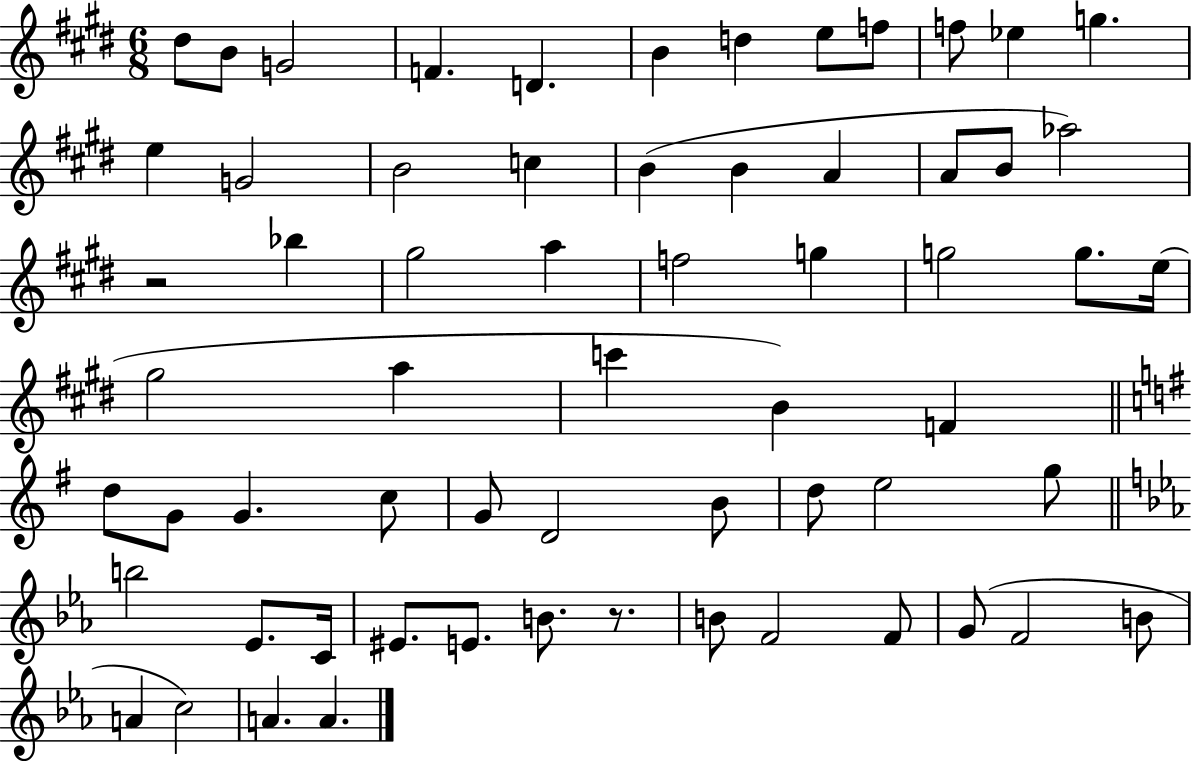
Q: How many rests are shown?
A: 2